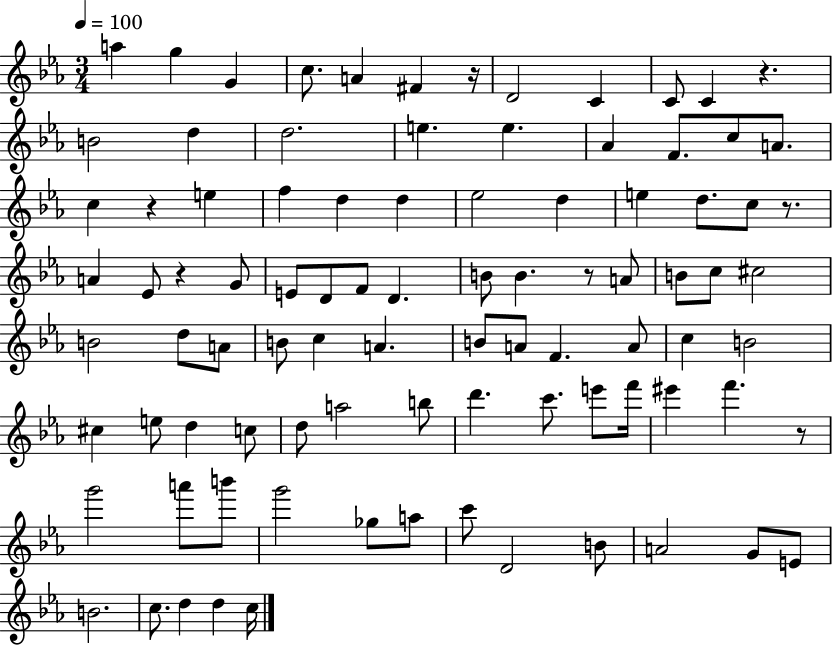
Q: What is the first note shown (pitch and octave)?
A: A5